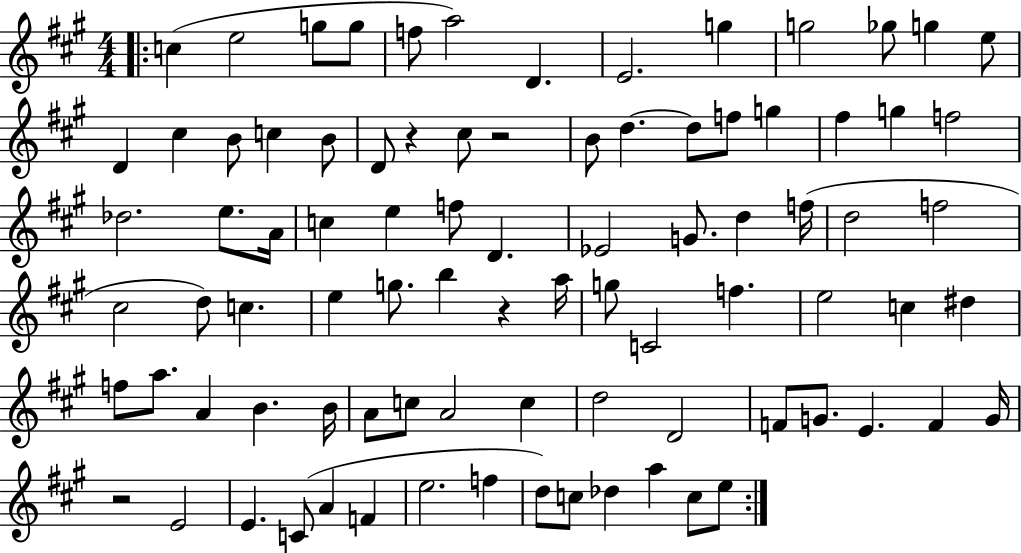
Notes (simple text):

C5/q E5/h G5/e G5/e F5/e A5/h D4/q. E4/h. G5/q G5/h Gb5/e G5/q E5/e D4/q C#5/q B4/e C5/q B4/e D4/e R/q C#5/e R/h B4/e D5/q. D5/e F5/e G5/q F#5/q G5/q F5/h Db5/h. E5/e. A4/s C5/q E5/q F5/e D4/q. Eb4/h G4/e. D5/q F5/s D5/h F5/h C#5/h D5/e C5/q. E5/q G5/e. B5/q R/q A5/s G5/e C4/h F5/q. E5/h C5/q D#5/q F5/e A5/e. A4/q B4/q. B4/s A4/e C5/e A4/h C5/q D5/h D4/h F4/e G4/e. E4/q. F4/q G4/s R/h E4/h E4/q. C4/e A4/q F4/q E5/h. F5/q D5/e C5/e Db5/q A5/q C5/e E5/e